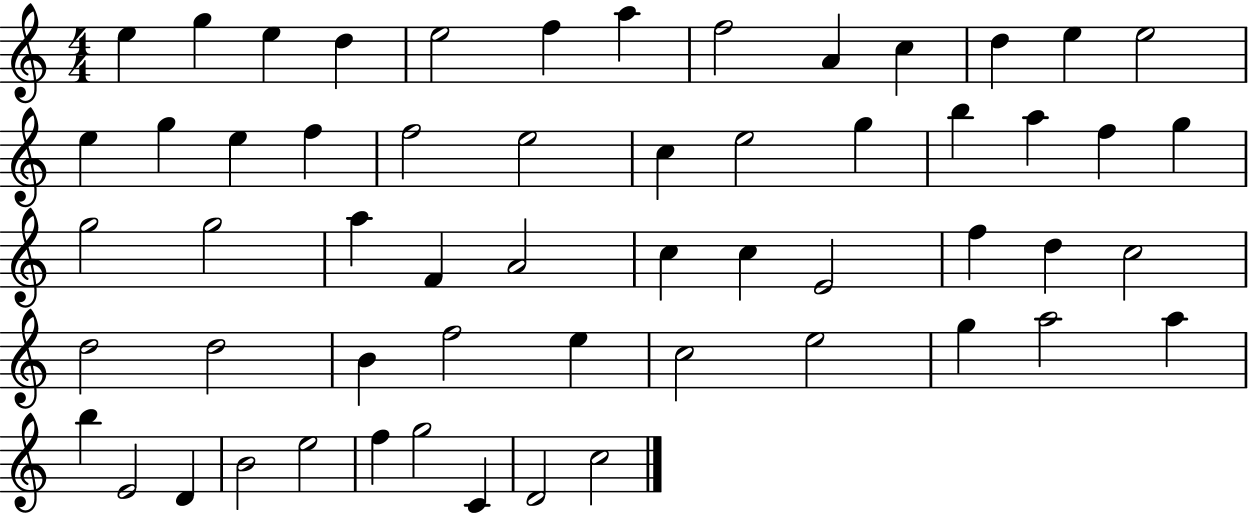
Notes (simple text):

E5/q G5/q E5/q D5/q E5/h F5/q A5/q F5/h A4/q C5/q D5/q E5/q E5/h E5/q G5/q E5/q F5/q F5/h E5/h C5/q E5/h G5/q B5/q A5/q F5/q G5/q G5/h G5/h A5/q F4/q A4/h C5/q C5/q E4/h F5/q D5/q C5/h D5/h D5/h B4/q F5/h E5/q C5/h E5/h G5/q A5/h A5/q B5/q E4/h D4/q B4/h E5/h F5/q G5/h C4/q D4/h C5/h